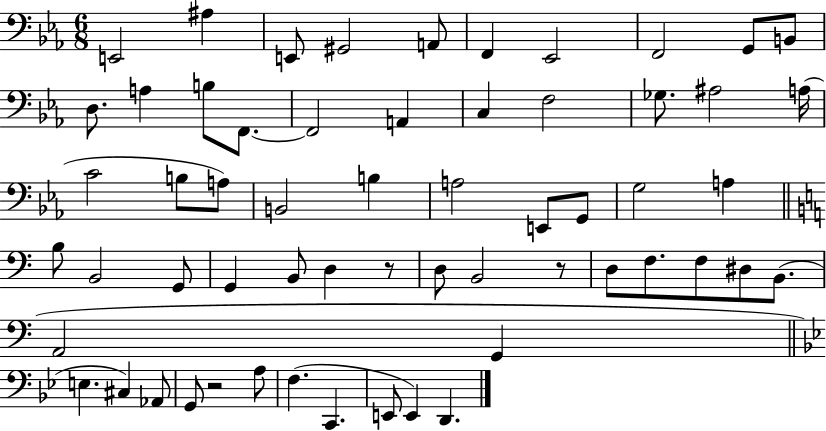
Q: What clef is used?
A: bass